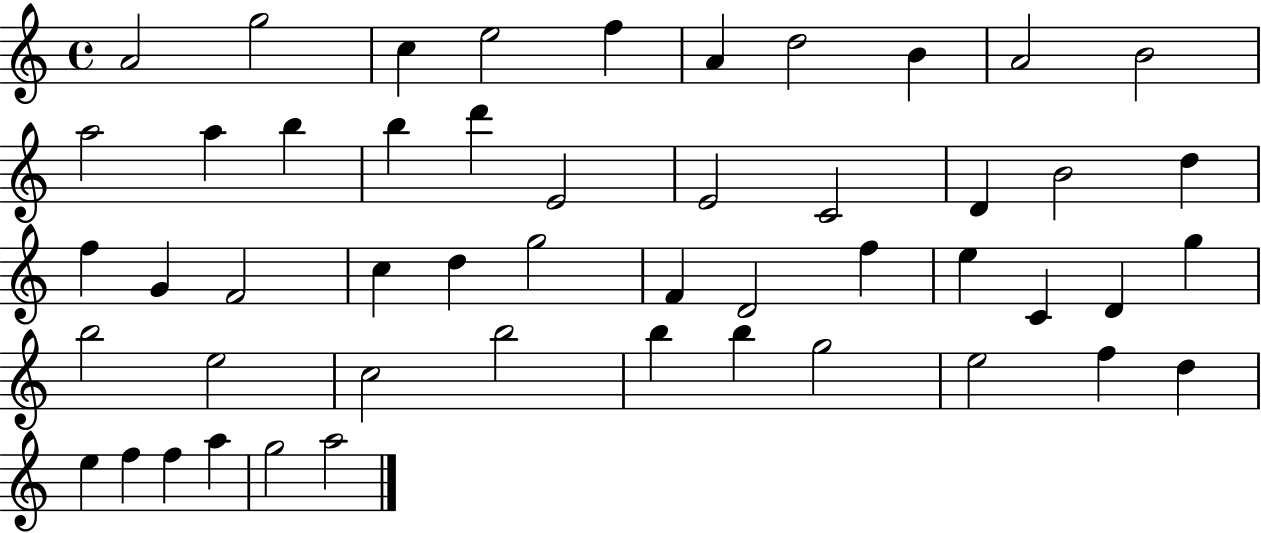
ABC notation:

X:1
T:
M:C
L:1/8
K:C
A4 g4 | c2 e4 f2 | A2 d4 B2 | A4 B4 |
a4 a2 b2 | b2 d'2 E4 | E4 C4 | D2 B4 d2 |
f2 G2 F4 | c2 d2 g4 | F2 D4 f2 | e2 C2 D2 g2 |
b4 e4 | c4 b4 | b2 b2 g4 | e4 f2 d2 |
e2 f2 f2 a2 | g4 a4 |]